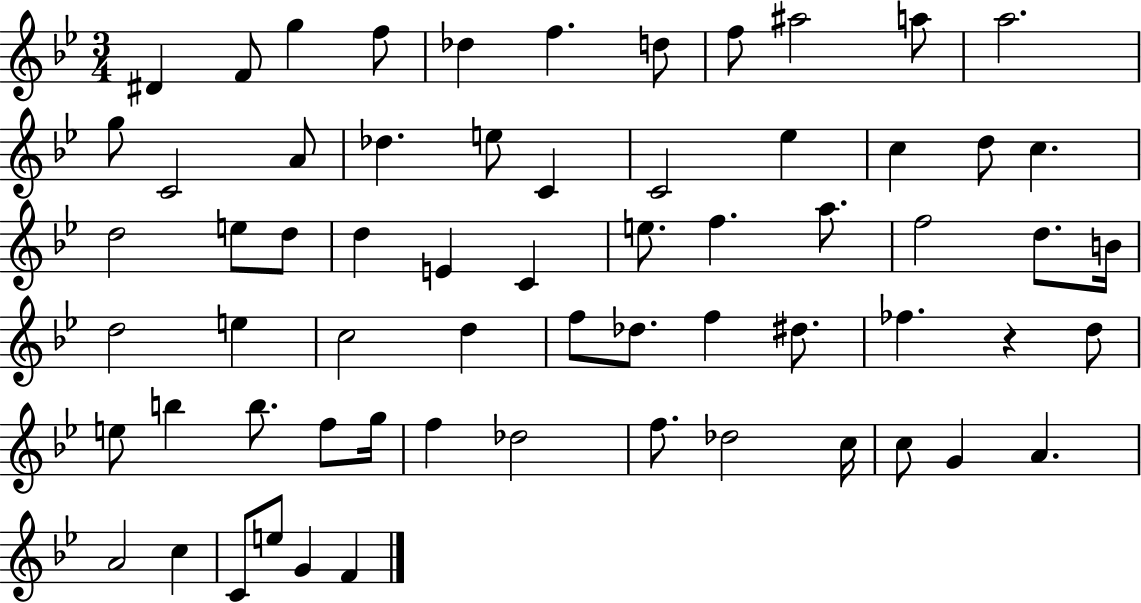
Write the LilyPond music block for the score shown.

{
  \clef treble
  \numericTimeSignature
  \time 3/4
  \key bes \major
  dis'4 f'8 g''4 f''8 | des''4 f''4. d''8 | f''8 ais''2 a''8 | a''2. | \break g''8 c'2 a'8 | des''4. e''8 c'4 | c'2 ees''4 | c''4 d''8 c''4. | \break d''2 e''8 d''8 | d''4 e'4 c'4 | e''8. f''4. a''8. | f''2 d''8. b'16 | \break d''2 e''4 | c''2 d''4 | f''8 des''8. f''4 dis''8. | fes''4. r4 d''8 | \break e''8 b''4 b''8. f''8 g''16 | f''4 des''2 | f''8. des''2 c''16 | c''8 g'4 a'4. | \break a'2 c''4 | c'8 e''8 g'4 f'4 | \bar "|."
}